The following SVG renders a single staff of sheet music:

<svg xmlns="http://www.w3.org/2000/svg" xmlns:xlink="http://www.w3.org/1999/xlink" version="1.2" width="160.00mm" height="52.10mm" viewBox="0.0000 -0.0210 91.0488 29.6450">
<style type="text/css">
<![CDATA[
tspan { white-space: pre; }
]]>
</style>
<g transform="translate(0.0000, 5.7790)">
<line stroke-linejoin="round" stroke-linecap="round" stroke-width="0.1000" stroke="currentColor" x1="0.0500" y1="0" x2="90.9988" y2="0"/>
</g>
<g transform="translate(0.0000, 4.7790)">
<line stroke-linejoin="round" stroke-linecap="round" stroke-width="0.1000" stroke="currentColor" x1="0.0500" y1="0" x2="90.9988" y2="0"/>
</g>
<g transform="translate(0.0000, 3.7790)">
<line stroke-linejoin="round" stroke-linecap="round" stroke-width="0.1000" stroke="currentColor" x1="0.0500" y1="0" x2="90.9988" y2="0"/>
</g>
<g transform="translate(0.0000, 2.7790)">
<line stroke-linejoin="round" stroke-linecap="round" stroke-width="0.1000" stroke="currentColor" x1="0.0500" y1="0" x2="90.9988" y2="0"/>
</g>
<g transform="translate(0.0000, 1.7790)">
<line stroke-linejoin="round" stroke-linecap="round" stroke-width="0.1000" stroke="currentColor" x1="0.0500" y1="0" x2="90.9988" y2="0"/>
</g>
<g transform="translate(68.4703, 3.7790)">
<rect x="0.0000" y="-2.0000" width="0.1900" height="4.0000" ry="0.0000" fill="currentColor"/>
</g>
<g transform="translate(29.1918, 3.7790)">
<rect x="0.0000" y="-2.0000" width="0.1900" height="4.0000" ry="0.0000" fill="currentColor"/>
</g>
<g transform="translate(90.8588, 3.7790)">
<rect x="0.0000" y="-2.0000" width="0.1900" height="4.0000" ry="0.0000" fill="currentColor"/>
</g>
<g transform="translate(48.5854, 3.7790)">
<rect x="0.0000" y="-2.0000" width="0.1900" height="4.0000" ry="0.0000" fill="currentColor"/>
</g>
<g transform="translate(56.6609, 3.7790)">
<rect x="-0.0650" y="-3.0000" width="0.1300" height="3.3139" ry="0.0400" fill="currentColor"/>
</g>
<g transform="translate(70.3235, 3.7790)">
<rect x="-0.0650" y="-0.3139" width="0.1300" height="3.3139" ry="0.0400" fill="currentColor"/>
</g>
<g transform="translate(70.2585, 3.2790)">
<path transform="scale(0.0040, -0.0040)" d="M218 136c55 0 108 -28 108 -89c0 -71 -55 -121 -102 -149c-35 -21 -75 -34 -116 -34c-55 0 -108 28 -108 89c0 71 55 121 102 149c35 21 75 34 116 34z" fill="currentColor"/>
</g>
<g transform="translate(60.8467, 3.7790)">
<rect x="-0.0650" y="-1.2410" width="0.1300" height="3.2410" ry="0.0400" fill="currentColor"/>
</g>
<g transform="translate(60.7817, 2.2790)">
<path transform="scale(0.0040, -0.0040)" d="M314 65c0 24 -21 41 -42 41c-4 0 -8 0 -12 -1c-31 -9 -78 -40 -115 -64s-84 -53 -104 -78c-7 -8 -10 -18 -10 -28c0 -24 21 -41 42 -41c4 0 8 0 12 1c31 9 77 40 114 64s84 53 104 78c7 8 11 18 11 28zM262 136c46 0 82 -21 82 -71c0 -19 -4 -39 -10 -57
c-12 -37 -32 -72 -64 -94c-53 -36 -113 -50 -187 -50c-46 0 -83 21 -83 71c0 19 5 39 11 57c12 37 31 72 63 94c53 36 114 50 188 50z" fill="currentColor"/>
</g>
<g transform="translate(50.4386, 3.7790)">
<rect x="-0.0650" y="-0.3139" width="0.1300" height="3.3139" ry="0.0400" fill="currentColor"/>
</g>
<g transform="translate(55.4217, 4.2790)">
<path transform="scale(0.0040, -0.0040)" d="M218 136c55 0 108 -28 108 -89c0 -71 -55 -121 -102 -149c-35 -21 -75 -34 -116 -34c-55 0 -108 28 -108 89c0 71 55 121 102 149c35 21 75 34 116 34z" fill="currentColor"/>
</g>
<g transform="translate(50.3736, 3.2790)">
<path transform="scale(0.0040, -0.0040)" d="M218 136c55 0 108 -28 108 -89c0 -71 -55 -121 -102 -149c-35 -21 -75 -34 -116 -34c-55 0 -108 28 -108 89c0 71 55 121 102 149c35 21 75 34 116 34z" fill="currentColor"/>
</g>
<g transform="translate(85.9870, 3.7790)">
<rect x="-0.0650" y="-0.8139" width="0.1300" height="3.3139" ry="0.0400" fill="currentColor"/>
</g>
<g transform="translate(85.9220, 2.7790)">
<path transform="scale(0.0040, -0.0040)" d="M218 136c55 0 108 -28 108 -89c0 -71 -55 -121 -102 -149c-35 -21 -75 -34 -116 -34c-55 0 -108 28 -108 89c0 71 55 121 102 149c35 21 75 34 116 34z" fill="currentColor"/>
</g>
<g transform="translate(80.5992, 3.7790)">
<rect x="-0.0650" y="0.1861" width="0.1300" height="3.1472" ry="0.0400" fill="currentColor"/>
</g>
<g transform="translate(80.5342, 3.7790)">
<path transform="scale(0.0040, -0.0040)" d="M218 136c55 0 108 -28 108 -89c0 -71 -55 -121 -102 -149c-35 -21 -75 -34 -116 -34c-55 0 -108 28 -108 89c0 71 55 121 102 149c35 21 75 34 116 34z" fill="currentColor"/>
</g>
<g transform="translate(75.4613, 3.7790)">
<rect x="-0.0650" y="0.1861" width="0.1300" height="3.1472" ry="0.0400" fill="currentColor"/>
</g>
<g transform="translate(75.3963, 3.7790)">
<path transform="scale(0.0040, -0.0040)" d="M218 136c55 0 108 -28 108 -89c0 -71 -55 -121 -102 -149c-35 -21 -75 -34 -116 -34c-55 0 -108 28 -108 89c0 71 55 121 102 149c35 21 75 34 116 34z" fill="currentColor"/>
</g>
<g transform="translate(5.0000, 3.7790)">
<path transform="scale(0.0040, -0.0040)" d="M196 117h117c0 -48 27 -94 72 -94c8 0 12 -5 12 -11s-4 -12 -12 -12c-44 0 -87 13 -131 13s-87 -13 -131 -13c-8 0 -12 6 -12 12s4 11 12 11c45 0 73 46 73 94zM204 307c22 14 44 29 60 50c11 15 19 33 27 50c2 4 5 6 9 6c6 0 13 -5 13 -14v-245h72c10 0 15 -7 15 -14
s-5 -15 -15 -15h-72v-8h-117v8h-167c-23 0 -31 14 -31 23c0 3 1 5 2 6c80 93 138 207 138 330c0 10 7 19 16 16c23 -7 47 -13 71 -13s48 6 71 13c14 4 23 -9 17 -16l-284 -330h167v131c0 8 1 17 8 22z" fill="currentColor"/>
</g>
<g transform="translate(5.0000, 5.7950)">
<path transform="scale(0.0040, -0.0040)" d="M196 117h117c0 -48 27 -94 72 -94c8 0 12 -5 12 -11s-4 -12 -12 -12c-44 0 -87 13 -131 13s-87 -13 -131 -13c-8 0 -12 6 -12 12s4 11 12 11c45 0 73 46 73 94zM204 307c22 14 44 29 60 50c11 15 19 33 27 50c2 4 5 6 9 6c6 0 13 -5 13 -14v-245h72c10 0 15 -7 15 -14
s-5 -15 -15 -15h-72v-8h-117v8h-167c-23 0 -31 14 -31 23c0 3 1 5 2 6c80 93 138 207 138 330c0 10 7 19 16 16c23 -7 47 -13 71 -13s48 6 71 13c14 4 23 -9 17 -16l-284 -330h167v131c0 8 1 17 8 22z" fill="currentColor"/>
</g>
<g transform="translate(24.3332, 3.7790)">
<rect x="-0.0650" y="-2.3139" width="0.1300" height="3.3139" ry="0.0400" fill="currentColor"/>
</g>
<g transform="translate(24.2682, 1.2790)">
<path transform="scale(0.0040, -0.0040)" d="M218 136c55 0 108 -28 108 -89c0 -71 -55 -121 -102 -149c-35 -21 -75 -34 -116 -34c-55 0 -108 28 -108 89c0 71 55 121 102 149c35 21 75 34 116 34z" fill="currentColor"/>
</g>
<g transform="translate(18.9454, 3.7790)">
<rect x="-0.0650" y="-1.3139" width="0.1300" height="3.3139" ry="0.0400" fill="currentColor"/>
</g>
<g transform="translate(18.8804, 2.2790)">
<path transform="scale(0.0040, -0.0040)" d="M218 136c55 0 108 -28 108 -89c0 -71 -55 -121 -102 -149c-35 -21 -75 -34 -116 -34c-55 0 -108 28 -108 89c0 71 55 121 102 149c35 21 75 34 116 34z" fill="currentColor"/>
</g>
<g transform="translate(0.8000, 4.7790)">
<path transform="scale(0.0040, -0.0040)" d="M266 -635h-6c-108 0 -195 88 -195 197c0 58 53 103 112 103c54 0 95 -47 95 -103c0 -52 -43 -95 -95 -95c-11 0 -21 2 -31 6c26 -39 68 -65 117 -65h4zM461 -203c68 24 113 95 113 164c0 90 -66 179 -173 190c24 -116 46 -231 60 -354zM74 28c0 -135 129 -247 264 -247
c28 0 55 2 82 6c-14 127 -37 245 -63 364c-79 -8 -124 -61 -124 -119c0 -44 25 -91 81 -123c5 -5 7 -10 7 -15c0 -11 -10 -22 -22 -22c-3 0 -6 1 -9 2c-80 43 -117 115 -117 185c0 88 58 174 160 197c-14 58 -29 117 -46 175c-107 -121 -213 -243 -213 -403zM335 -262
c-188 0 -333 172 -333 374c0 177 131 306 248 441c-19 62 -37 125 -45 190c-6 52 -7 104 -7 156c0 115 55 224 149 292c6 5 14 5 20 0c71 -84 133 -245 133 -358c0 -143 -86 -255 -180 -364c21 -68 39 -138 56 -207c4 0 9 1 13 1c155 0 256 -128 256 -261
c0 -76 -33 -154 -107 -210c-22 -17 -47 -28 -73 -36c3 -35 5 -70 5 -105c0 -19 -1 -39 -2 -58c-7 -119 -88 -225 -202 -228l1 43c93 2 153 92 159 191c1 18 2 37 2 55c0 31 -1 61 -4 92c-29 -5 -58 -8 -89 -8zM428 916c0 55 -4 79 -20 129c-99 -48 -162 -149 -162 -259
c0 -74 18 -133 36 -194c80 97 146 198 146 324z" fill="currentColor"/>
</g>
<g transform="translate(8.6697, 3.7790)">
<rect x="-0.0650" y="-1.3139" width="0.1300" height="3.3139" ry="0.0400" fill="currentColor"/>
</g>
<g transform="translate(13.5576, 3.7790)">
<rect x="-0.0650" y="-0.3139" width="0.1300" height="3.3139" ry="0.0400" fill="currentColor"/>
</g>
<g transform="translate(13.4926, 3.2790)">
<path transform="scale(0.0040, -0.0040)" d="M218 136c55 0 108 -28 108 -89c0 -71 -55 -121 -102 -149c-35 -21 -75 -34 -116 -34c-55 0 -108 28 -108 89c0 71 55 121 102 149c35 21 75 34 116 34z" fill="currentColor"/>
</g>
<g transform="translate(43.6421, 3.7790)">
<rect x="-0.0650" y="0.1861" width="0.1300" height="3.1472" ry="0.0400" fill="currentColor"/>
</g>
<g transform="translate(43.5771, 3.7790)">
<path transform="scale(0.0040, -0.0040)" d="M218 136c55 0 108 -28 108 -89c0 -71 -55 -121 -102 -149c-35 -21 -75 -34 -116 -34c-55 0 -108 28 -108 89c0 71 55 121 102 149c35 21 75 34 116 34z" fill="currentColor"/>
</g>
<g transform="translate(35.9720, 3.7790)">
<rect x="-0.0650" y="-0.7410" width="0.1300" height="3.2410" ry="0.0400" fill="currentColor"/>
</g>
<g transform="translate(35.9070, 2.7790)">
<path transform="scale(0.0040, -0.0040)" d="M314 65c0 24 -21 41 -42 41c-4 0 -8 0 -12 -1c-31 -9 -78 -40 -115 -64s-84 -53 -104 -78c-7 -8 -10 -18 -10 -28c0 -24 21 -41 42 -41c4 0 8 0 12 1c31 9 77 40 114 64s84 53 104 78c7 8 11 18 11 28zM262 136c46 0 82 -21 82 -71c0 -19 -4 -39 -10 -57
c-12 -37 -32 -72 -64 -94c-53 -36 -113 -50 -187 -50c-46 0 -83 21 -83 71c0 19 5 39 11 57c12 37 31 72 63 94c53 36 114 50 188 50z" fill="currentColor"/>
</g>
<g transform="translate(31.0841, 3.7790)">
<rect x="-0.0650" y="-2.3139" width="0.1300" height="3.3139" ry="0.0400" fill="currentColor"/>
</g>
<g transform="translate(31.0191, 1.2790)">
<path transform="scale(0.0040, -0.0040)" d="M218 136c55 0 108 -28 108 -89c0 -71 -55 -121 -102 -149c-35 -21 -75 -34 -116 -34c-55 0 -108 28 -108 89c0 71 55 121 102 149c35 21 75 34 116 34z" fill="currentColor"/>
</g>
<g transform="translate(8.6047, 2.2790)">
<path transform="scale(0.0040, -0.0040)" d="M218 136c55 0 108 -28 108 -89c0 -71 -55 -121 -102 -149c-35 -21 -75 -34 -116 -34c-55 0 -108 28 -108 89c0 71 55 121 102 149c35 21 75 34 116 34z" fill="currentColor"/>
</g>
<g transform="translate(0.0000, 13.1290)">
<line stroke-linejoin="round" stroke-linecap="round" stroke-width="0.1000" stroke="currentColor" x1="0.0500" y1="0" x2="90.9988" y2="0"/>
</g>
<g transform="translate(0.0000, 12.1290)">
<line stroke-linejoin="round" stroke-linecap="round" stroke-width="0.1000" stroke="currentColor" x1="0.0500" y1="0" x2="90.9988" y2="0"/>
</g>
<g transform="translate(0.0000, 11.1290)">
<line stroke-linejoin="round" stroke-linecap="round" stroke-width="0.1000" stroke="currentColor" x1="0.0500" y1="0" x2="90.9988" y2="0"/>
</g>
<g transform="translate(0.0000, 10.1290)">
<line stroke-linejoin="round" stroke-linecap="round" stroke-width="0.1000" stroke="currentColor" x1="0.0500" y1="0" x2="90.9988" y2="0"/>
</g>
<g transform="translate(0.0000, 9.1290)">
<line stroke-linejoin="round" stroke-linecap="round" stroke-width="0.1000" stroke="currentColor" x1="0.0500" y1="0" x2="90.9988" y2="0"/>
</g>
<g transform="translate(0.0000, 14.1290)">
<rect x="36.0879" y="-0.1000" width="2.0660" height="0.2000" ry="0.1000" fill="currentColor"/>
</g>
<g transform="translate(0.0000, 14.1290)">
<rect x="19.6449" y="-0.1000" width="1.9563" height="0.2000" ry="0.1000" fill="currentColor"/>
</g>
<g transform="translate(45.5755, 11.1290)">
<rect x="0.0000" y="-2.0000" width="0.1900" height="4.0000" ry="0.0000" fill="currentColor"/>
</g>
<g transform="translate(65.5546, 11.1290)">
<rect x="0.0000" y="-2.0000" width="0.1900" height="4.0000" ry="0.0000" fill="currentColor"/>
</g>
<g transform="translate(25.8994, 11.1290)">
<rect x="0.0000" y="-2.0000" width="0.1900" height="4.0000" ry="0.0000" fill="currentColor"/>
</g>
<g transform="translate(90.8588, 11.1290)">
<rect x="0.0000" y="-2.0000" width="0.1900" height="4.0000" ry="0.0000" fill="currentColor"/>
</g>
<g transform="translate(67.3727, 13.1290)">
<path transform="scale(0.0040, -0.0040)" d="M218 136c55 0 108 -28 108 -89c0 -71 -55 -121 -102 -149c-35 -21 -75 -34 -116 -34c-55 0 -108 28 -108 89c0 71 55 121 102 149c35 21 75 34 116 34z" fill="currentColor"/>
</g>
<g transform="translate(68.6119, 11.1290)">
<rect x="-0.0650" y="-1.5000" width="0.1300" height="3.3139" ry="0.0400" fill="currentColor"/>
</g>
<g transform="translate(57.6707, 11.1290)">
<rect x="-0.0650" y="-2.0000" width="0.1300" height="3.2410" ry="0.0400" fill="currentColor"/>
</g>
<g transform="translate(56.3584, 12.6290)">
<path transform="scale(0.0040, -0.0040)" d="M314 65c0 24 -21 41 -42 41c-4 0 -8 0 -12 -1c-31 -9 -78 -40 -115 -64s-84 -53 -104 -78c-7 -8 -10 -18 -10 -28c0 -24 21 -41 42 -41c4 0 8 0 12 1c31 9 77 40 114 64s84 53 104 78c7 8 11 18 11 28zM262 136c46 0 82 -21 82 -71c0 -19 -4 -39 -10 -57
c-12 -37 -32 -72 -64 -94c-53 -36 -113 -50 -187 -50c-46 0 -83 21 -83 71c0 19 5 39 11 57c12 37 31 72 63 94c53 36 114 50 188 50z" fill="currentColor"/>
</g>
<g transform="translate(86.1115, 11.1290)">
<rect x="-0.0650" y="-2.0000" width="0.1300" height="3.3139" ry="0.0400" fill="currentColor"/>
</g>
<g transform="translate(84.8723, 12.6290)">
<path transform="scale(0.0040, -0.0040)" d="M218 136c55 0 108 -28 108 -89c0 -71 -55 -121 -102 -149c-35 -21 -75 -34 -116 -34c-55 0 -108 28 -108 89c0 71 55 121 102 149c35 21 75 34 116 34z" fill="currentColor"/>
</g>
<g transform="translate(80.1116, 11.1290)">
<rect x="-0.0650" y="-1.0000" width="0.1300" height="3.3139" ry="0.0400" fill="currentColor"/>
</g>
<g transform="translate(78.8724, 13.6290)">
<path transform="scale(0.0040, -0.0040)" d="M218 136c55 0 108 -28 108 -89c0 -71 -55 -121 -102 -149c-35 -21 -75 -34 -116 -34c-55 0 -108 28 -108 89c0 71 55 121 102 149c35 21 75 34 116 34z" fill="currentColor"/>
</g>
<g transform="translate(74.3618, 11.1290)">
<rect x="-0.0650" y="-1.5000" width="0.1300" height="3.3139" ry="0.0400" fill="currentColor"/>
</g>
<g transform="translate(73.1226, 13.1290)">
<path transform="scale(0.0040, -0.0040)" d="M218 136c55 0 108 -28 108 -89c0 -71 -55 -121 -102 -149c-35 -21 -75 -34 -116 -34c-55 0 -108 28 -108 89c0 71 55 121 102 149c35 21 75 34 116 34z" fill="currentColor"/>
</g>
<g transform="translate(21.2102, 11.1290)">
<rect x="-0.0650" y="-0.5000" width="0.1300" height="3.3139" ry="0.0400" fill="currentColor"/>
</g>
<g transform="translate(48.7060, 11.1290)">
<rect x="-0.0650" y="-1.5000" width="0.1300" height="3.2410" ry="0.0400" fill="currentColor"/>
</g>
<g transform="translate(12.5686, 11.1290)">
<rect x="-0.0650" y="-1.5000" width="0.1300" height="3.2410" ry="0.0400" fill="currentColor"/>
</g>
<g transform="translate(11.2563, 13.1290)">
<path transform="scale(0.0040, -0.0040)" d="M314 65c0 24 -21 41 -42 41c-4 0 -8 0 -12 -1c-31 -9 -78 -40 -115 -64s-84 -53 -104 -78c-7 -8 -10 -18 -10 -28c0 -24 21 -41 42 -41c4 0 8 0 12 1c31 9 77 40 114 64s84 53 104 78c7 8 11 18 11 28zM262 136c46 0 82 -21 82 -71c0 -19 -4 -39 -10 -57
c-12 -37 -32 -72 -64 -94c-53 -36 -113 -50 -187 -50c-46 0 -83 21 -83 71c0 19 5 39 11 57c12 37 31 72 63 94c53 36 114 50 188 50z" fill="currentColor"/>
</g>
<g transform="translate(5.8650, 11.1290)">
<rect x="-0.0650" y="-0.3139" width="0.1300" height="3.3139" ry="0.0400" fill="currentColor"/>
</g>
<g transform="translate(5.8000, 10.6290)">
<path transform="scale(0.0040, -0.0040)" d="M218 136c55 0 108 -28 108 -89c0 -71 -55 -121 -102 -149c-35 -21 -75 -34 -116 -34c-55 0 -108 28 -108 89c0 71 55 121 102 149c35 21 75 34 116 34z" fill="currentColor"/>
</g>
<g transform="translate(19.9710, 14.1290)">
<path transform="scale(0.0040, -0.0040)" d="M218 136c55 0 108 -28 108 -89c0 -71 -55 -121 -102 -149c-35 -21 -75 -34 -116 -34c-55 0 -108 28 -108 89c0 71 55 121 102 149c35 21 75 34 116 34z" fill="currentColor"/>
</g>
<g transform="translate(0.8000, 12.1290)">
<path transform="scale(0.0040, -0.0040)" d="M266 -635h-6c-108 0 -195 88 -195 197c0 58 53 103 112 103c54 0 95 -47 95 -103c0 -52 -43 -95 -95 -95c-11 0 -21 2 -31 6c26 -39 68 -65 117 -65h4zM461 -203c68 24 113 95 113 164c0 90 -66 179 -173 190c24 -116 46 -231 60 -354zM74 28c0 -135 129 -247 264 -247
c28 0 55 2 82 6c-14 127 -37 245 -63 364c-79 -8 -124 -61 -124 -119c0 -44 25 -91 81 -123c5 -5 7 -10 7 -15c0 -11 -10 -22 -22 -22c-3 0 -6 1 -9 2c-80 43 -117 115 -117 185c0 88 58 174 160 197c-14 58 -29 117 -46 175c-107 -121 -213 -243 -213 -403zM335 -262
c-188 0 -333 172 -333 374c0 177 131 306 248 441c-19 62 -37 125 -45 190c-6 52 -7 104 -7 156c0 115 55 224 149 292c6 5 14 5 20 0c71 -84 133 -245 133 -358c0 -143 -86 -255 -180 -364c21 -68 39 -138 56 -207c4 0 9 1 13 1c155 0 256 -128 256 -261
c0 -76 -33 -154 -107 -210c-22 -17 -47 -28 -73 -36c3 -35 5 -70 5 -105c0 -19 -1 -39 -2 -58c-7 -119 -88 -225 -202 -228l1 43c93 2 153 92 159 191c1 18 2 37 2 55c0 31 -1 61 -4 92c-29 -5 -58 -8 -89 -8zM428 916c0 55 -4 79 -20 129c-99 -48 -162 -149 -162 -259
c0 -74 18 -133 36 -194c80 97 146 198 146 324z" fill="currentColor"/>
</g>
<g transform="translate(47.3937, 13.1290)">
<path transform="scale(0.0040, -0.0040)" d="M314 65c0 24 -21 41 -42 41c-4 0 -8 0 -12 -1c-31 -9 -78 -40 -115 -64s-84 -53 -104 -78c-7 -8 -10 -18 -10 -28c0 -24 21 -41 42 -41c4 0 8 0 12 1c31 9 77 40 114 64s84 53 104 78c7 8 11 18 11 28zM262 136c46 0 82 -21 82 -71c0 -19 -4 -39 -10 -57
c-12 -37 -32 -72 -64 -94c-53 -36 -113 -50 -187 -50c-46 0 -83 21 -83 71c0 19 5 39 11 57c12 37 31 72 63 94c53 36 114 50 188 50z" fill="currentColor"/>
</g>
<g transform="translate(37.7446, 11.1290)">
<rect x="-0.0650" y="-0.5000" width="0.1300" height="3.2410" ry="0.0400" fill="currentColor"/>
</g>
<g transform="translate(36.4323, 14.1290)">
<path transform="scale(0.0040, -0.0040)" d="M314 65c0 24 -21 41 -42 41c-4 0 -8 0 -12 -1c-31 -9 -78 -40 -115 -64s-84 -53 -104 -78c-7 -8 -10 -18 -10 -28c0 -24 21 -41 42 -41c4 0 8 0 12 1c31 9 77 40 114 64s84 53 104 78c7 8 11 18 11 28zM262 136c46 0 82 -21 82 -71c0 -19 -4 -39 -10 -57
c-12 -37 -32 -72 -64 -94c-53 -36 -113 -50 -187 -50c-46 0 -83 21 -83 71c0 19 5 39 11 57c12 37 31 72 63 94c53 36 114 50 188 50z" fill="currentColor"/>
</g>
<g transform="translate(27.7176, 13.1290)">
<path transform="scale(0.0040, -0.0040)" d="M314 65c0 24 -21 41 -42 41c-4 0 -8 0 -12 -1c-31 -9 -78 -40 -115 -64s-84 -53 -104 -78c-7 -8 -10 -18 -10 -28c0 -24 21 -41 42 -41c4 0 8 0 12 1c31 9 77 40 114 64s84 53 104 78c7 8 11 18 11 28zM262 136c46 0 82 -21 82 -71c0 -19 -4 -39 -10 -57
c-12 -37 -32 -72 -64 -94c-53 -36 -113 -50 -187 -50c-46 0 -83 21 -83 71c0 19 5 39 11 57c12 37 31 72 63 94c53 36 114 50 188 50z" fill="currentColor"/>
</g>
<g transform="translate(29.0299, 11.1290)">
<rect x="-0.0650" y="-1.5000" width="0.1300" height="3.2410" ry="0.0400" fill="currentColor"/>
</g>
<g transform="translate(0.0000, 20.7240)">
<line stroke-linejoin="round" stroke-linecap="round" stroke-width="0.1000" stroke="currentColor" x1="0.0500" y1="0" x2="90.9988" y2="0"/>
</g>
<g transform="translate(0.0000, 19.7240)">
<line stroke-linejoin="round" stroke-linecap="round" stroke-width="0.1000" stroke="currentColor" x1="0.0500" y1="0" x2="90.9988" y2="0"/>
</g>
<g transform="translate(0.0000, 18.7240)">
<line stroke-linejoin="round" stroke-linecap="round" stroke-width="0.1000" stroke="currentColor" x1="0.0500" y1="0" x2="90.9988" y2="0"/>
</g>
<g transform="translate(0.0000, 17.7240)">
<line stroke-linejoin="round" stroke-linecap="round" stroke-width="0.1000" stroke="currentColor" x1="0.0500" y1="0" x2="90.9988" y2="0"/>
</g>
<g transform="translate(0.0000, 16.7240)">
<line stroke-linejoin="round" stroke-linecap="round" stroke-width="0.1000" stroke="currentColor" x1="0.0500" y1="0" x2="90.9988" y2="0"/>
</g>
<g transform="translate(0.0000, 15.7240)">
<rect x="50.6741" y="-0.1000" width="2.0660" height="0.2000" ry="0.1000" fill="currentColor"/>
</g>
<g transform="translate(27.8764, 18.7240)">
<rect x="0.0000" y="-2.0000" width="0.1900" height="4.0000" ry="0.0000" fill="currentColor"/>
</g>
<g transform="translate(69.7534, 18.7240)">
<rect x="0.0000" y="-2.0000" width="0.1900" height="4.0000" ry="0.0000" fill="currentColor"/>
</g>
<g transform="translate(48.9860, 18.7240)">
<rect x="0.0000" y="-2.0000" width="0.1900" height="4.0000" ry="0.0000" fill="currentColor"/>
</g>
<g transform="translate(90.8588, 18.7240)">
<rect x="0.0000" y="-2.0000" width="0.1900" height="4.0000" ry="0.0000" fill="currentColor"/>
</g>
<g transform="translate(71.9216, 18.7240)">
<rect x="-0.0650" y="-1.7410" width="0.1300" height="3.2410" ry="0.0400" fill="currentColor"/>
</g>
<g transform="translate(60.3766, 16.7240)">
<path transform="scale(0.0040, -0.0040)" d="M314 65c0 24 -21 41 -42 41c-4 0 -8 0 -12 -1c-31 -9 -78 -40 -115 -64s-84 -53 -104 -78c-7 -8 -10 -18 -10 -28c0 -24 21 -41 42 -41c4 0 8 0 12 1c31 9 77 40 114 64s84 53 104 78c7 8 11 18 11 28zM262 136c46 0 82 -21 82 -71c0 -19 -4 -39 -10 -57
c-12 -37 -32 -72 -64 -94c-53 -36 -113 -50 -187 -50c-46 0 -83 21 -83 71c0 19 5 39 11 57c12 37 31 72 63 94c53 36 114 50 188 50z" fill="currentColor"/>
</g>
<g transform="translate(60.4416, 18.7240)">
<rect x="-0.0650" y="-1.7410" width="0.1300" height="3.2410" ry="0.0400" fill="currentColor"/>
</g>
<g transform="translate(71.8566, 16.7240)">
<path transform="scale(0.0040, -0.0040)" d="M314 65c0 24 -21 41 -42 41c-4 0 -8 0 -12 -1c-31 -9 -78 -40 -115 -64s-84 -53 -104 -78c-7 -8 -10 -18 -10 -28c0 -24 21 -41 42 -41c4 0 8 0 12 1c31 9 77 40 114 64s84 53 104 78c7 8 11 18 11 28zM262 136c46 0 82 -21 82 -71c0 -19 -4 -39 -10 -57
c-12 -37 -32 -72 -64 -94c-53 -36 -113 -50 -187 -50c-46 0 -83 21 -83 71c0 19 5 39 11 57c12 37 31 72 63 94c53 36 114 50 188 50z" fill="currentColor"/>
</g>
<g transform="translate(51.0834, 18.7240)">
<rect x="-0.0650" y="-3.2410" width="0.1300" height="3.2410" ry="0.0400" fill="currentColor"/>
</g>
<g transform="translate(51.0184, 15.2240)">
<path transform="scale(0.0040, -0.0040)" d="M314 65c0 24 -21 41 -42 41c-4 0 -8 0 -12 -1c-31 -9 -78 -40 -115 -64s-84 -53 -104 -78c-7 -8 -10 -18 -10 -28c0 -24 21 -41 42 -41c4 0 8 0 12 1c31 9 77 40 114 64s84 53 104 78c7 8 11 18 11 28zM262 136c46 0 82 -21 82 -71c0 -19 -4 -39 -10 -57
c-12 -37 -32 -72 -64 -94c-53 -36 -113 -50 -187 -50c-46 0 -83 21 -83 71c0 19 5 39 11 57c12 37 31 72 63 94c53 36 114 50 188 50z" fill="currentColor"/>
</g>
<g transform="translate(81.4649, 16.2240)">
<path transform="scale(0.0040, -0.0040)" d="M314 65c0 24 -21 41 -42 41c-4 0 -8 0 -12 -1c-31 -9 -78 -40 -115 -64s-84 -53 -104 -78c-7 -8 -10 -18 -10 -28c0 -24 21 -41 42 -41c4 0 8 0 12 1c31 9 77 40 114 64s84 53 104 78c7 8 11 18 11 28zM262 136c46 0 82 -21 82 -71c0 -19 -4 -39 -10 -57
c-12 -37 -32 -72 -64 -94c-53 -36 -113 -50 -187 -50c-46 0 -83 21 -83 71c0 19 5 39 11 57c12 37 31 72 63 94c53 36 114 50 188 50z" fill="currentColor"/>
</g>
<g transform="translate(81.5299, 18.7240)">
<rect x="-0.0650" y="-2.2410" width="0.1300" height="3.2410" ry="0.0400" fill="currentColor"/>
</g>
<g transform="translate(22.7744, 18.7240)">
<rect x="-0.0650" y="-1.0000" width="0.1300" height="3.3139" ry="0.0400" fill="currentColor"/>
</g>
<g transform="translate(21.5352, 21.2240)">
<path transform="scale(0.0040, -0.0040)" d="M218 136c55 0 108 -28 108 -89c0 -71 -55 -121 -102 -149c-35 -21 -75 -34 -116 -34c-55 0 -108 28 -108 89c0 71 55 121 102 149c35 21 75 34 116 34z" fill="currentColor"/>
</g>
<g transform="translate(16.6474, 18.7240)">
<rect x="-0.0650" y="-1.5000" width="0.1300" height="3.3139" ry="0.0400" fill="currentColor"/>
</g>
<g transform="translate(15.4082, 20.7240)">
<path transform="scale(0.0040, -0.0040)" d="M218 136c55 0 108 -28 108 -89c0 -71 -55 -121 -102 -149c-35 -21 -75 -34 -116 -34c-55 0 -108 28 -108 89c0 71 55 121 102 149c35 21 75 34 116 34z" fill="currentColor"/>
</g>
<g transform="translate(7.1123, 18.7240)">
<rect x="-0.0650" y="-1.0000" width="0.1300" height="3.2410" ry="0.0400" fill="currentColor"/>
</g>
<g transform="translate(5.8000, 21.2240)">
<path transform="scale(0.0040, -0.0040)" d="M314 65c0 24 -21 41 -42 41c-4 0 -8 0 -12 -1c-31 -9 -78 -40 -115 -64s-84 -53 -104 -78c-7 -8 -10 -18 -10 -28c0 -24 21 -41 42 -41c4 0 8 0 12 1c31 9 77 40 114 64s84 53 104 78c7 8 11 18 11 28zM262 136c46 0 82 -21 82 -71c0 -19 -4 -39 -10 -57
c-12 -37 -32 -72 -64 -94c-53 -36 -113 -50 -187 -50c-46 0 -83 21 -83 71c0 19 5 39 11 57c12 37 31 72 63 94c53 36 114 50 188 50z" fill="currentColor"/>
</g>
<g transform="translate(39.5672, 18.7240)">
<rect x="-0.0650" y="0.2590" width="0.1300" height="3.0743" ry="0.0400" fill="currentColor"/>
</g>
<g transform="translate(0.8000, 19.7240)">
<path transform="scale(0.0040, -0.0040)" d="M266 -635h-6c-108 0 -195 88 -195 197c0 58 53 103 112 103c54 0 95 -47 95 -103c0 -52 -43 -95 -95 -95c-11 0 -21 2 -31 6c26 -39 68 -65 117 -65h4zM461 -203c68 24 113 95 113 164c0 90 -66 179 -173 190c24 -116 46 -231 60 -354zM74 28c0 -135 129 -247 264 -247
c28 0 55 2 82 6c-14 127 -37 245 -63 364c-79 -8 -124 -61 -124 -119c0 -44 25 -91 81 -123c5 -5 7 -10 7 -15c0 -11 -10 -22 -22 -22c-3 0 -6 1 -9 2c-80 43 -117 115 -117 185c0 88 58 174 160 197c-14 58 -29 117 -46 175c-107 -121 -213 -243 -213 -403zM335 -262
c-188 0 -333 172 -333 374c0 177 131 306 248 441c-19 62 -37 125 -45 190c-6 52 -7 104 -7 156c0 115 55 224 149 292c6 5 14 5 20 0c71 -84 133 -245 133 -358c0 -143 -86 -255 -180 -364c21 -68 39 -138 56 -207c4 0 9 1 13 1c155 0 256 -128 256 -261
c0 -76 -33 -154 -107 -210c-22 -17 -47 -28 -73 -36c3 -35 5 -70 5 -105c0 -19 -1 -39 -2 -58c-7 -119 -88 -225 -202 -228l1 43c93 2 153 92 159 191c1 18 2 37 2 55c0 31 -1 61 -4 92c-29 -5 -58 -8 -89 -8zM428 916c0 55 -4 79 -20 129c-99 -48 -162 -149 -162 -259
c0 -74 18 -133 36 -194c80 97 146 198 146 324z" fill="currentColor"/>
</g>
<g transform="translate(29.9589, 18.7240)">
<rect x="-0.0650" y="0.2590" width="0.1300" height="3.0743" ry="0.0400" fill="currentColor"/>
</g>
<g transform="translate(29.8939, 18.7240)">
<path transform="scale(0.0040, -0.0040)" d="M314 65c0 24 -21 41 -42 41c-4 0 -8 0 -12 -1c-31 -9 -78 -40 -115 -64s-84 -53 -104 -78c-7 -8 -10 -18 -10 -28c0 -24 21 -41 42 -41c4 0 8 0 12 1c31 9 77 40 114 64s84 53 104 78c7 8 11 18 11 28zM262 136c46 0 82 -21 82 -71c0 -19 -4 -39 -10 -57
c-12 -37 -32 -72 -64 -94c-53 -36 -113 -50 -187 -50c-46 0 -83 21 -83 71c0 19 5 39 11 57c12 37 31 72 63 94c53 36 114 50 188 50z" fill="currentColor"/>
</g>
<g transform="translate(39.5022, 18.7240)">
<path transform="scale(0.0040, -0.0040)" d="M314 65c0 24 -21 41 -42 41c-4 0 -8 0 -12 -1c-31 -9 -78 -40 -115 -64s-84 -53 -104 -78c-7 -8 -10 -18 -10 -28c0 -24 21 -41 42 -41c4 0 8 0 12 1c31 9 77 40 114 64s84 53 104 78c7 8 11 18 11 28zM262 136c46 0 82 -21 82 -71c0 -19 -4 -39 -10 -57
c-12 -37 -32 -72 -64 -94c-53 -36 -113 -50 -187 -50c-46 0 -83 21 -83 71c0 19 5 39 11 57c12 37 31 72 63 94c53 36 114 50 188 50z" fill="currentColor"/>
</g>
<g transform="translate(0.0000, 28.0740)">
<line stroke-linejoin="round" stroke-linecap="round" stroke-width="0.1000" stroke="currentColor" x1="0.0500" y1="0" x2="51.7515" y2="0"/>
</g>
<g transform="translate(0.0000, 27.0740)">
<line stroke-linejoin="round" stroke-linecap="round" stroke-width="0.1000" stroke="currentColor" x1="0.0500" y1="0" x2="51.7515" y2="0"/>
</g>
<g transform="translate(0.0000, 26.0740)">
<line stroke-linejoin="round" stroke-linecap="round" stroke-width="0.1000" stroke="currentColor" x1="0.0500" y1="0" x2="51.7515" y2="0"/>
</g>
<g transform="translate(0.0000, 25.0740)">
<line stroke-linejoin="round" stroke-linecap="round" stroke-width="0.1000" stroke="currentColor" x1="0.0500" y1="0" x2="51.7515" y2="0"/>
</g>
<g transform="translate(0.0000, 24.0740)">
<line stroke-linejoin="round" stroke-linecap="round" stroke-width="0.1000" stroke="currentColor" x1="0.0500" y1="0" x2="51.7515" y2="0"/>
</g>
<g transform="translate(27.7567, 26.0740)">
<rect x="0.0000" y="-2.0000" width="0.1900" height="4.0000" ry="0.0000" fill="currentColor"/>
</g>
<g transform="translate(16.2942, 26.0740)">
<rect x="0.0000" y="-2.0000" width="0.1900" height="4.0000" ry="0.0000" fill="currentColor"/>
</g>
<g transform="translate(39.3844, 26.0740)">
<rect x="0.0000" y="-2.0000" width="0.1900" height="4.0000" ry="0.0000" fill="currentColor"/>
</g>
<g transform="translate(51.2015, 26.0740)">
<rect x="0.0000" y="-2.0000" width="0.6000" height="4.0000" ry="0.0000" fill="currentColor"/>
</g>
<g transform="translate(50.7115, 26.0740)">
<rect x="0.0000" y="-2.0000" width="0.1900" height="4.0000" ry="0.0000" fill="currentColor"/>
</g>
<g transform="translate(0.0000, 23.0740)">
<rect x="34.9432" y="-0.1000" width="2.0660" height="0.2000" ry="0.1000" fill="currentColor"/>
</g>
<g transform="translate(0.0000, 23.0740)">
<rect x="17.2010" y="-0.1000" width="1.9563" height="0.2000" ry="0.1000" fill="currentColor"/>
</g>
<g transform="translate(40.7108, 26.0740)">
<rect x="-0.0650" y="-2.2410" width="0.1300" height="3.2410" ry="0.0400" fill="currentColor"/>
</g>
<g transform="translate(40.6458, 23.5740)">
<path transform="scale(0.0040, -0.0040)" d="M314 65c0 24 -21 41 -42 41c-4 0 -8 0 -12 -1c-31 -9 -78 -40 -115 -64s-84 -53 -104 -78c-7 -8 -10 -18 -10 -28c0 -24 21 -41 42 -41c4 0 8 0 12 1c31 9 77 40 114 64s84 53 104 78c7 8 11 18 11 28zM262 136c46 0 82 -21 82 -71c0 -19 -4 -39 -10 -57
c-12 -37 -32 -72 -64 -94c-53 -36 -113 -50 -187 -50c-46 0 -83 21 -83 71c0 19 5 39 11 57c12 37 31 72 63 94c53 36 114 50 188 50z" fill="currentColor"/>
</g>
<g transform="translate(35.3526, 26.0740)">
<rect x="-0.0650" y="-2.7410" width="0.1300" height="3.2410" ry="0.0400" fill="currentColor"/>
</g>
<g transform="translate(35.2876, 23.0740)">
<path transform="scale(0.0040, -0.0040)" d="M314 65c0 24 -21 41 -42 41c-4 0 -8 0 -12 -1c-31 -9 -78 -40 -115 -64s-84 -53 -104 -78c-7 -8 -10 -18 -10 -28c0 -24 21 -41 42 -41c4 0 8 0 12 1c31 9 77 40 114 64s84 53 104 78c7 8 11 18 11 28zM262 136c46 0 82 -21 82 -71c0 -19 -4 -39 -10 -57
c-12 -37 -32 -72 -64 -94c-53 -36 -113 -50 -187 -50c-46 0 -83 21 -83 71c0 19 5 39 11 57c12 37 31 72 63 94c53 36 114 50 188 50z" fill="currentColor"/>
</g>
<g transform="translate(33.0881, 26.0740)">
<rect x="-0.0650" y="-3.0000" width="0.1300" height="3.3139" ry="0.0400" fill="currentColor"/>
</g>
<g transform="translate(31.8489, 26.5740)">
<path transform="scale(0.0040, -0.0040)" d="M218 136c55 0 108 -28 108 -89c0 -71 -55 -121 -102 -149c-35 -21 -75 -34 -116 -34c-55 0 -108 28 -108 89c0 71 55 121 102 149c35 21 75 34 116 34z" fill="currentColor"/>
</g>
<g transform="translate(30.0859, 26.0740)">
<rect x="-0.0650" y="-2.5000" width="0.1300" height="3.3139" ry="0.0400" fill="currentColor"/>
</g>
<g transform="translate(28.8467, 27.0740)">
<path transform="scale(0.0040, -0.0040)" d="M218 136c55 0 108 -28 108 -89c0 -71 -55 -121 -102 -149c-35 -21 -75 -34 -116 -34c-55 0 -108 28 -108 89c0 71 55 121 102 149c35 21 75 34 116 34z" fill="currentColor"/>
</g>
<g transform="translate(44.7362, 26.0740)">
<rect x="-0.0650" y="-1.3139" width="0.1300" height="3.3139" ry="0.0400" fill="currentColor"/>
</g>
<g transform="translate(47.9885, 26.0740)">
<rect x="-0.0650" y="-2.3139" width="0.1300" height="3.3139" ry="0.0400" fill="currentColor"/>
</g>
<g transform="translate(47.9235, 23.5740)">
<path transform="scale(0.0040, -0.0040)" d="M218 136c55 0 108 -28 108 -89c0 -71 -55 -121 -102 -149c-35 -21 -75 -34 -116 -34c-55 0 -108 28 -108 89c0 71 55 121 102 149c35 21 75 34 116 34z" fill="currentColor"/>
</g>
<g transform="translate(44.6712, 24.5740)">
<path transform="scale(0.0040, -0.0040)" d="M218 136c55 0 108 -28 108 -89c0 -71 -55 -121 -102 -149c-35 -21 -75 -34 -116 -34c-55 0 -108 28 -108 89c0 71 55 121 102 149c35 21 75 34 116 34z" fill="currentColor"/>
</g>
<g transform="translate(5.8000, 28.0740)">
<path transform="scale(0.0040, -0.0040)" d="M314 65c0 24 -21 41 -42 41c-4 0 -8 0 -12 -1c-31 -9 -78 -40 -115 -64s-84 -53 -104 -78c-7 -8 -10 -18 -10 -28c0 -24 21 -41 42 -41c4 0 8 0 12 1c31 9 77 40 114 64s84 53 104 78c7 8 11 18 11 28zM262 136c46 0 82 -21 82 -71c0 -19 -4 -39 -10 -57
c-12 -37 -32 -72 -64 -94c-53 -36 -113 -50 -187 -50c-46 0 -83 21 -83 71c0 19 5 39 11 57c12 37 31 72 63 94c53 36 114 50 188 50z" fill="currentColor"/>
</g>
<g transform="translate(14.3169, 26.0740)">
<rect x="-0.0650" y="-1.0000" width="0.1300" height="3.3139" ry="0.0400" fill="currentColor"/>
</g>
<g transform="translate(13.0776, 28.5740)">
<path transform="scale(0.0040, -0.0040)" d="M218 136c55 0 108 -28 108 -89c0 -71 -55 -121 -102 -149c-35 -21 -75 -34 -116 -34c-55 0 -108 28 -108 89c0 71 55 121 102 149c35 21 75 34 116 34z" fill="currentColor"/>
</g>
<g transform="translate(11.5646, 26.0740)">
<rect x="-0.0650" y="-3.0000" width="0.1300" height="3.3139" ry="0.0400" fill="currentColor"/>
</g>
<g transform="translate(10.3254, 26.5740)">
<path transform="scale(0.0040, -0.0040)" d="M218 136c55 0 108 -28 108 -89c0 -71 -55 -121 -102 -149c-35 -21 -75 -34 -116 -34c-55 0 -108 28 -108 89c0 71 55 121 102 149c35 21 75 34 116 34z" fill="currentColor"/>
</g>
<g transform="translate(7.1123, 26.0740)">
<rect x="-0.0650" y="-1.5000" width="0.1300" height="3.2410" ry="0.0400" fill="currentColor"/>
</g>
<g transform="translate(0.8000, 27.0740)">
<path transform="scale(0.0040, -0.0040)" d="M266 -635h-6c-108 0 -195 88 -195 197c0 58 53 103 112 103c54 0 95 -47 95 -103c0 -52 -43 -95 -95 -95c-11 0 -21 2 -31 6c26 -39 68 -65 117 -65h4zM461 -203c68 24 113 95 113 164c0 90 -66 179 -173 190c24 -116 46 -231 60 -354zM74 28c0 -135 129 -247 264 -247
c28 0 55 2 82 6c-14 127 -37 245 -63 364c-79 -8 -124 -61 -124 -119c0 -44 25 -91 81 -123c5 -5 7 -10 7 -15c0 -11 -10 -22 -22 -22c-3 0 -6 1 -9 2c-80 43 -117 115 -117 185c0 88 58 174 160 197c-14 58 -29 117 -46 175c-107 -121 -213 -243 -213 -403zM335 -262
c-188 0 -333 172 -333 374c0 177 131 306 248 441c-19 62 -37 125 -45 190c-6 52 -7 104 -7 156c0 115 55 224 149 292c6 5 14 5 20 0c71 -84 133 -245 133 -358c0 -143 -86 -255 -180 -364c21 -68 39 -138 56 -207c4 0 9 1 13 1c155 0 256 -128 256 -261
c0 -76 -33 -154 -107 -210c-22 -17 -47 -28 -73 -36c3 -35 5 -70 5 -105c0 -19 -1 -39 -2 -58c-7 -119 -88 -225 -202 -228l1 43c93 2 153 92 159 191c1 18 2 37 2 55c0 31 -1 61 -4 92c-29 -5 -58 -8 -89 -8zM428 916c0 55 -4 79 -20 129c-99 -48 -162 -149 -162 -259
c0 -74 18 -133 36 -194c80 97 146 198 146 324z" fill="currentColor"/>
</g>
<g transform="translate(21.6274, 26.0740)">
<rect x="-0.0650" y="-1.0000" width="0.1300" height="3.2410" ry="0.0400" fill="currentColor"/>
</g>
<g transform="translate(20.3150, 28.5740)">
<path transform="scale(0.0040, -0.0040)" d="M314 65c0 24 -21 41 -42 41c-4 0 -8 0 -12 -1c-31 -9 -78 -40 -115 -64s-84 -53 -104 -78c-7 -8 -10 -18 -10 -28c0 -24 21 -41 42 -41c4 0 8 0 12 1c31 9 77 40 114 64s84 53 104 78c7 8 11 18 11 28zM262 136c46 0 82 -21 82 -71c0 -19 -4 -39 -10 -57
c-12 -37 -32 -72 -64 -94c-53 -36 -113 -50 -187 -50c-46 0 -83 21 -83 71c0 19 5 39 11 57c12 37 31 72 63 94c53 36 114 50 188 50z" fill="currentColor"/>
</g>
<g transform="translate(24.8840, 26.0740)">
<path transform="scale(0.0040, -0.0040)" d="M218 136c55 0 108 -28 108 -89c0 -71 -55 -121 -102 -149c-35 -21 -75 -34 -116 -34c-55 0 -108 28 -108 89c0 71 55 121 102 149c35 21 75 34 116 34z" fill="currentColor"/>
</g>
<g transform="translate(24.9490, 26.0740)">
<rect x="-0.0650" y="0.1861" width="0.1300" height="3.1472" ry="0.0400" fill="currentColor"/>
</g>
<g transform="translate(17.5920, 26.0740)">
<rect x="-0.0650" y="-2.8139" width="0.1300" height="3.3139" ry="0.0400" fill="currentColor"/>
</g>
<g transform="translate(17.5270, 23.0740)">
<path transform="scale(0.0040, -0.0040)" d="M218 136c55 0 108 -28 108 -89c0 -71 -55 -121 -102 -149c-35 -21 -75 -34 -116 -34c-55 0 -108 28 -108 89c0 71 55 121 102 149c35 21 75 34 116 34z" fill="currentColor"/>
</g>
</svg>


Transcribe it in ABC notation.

X:1
T:
M:4/4
L:1/8
K:C
e2 c2 e2 g2 | g2 d4 B2 | c2 A2 e4 | c2 B2 B2 d2 |
c2 E4 C2 | E4 C4 | E4 F4 | E2 E2 D2 F2 |
D4 E2 D2 | B4 B4 | b4 f4 | f4 g4 |
E4 A2 D2 | a2 D4 B2 | G2 A2 a4 | g4 e2 g2 |]